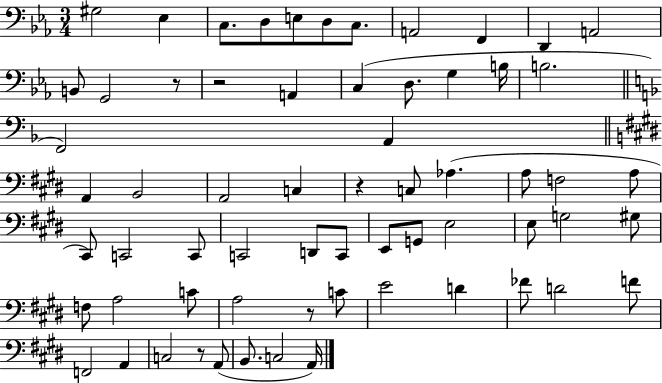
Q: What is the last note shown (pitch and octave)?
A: A2